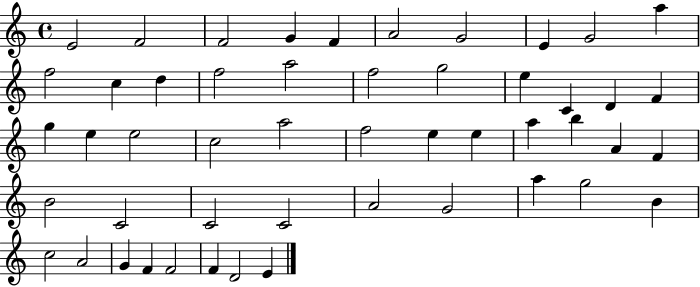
{
  \clef treble
  \time 4/4
  \defaultTimeSignature
  \key c \major
  e'2 f'2 | f'2 g'4 f'4 | a'2 g'2 | e'4 g'2 a''4 | \break f''2 c''4 d''4 | f''2 a''2 | f''2 g''2 | e''4 c'4 d'4 f'4 | \break g''4 e''4 e''2 | c''2 a''2 | f''2 e''4 e''4 | a''4 b''4 a'4 f'4 | \break b'2 c'2 | c'2 c'2 | a'2 g'2 | a''4 g''2 b'4 | \break c''2 a'2 | g'4 f'4 f'2 | f'4 d'2 e'4 | \bar "|."
}